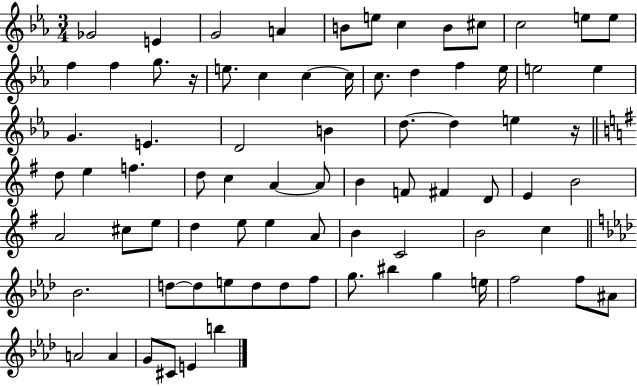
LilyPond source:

{
  \clef treble
  \numericTimeSignature
  \time 3/4
  \key ees \major
  ges'2 e'4 | g'2 a'4 | b'8 e''8 c''4 b'8 cis''8 | c''2 e''8 e''8 | \break f''4 f''4 g''8. r16 | e''8. c''4 c''4~ c''16 | c''8. d''4 f''4 ees''16 | e''2 e''4 | \break g'4. e'4. | d'2 b'4 | d''8.~ d''4 e''4 r16 | \bar "||" \break \key g \major d''8 e''4 f''4. | d''8 c''4 a'4~ a'8 | b'4 f'8 fis'4 d'8 | e'4 b'2 | \break a'2 cis''8 e''8 | d''4 e''8 e''4 a'8 | b'4 c'2 | b'2 c''4 | \break \bar "||" \break \key f \minor bes'2. | d''8~ d''8 e''8 d''8 d''8 f''8 | g''8. bis''4 g''4 e''16 | f''2 f''8 ais'8 | \break a'2 a'4 | g'8 cis'8 e'4 b''4 | \bar "|."
}